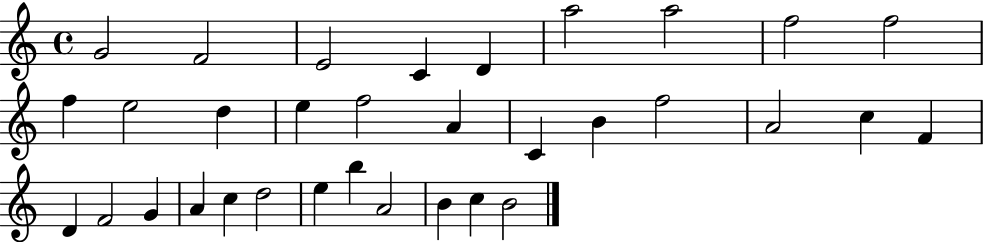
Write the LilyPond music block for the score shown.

{
  \clef treble
  \time 4/4
  \defaultTimeSignature
  \key c \major
  g'2 f'2 | e'2 c'4 d'4 | a''2 a''2 | f''2 f''2 | \break f''4 e''2 d''4 | e''4 f''2 a'4 | c'4 b'4 f''2 | a'2 c''4 f'4 | \break d'4 f'2 g'4 | a'4 c''4 d''2 | e''4 b''4 a'2 | b'4 c''4 b'2 | \break \bar "|."
}